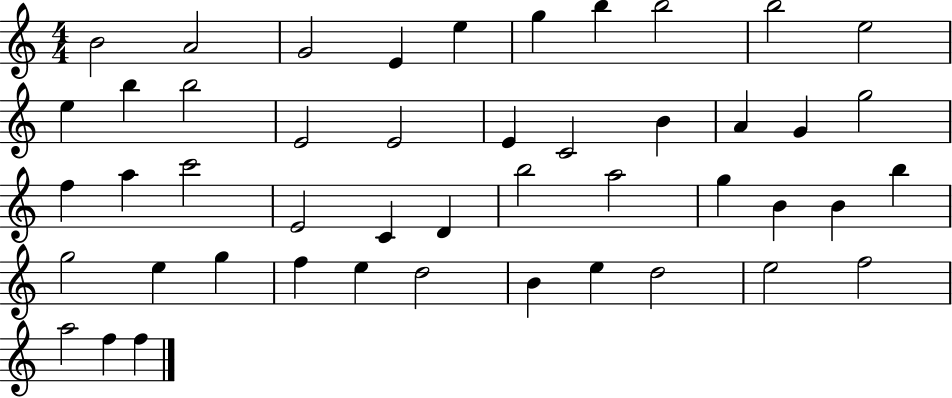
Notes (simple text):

B4/h A4/h G4/h E4/q E5/q G5/q B5/q B5/h B5/h E5/h E5/q B5/q B5/h E4/h E4/h E4/q C4/h B4/q A4/q G4/q G5/h F5/q A5/q C6/h E4/h C4/q D4/q B5/h A5/h G5/q B4/q B4/q B5/q G5/h E5/q G5/q F5/q E5/q D5/h B4/q E5/q D5/h E5/h F5/h A5/h F5/q F5/q